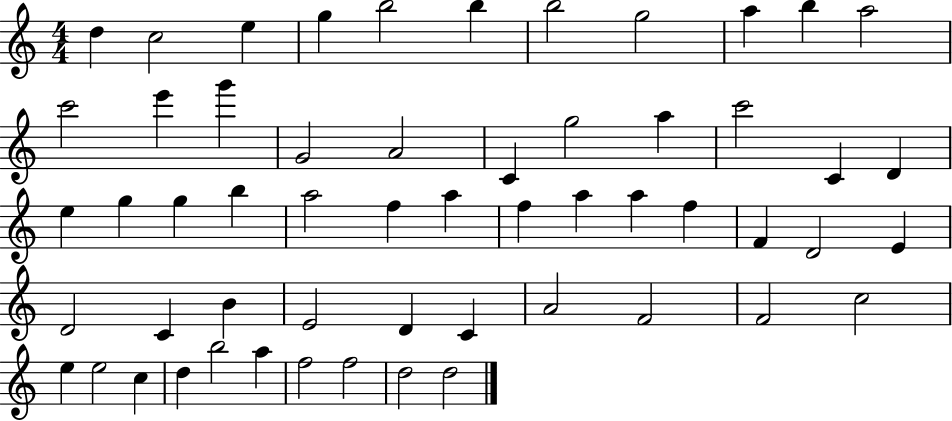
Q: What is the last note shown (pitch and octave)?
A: D5